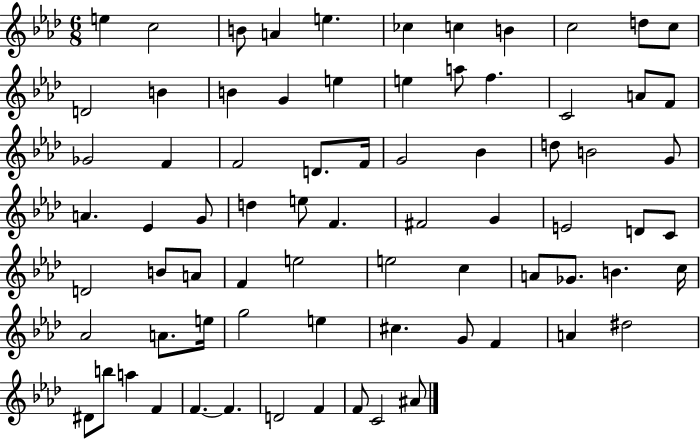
E5/q C5/h B4/e A4/q E5/q. Cb5/q C5/q B4/q C5/h D5/e C5/e D4/h B4/q B4/q G4/q E5/q E5/q A5/e F5/q. C4/h A4/e F4/e Gb4/h F4/q F4/h D4/e. F4/s G4/h Bb4/q D5/e B4/h G4/e A4/q. Eb4/q G4/e D5/q E5/e F4/q. F#4/h G4/q E4/h D4/e C4/e D4/h B4/e A4/e F4/q E5/h E5/h C5/q A4/e Gb4/e. B4/q. C5/s Ab4/h A4/e. E5/s G5/h E5/q C#5/q. G4/e F4/q A4/q D#5/h D#4/e B5/e A5/q F4/q F4/q. F4/q. D4/h F4/q F4/e C4/h A#4/e